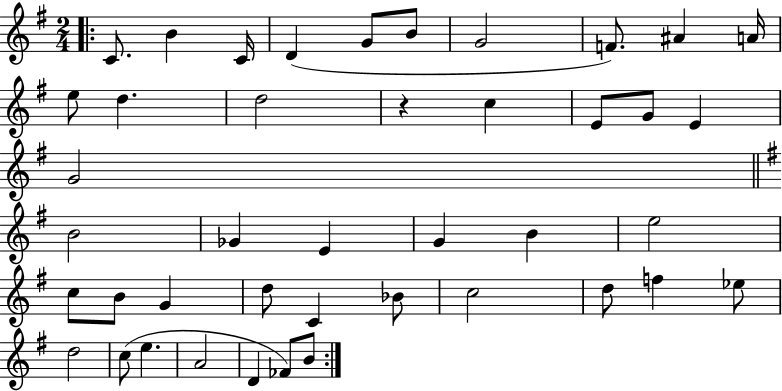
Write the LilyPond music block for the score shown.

{
  \clef treble
  \numericTimeSignature
  \time 2/4
  \key g \major
  \repeat volta 2 { \bar ".|:" c'8. b'4 c'16 | d'4( g'8 b'8 | g'2 | f'8.) ais'4 a'16 | \break e''8 d''4. | d''2 | r4 c''4 | e'8 g'8 e'4 | \break g'2 | \bar "||" \break \key g \major b'2 | ges'4 e'4 | g'4 b'4 | e''2 | \break c''8 b'8 g'4 | d''8 c'4 bes'8 | c''2 | d''8 f''4 ees''8 | \break d''2 | c''8( e''4. | a'2 | d'4 fes'8) b'8 | \break }
}